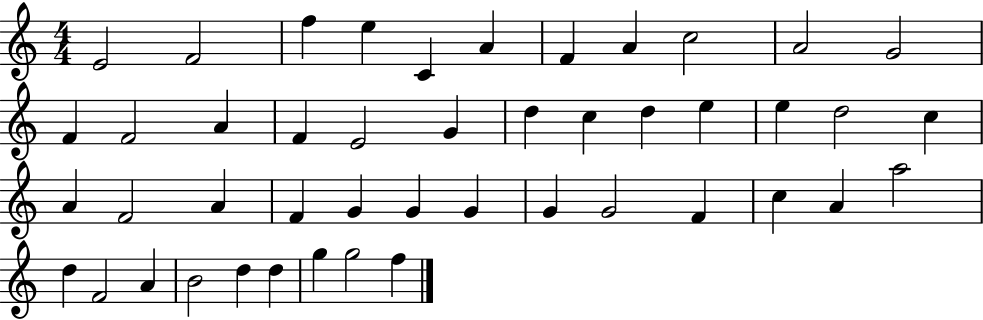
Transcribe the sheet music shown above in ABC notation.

X:1
T:
M:4/4
L:1/8
K:C
E4 F4 | f2 e2 C2 A2 | F2 A2 c4 | A4 G4 |
F2 F4 A2 | F2 E4 G2 | d2 c2 d2 e2 | e2 d4 c2 |
A2 F4 A2 | F2 G2 G2 G2 | G2 G4 F2 | c2 A2 a4 |
d2 F4 A2 | B4 d2 d2 | g2 g4 f2 |]